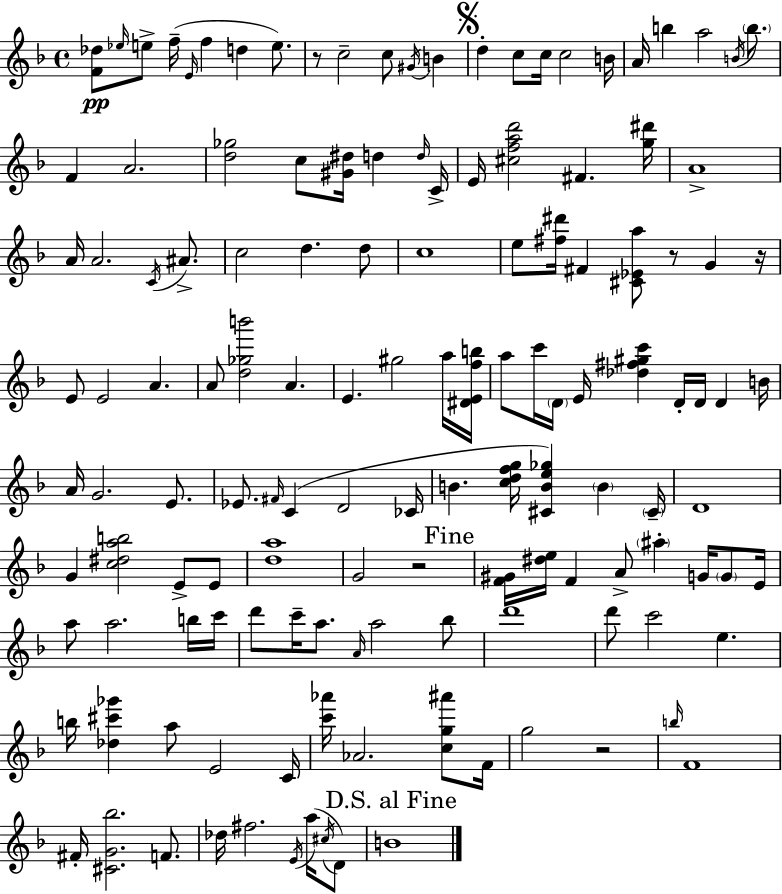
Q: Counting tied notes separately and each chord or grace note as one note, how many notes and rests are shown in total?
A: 136